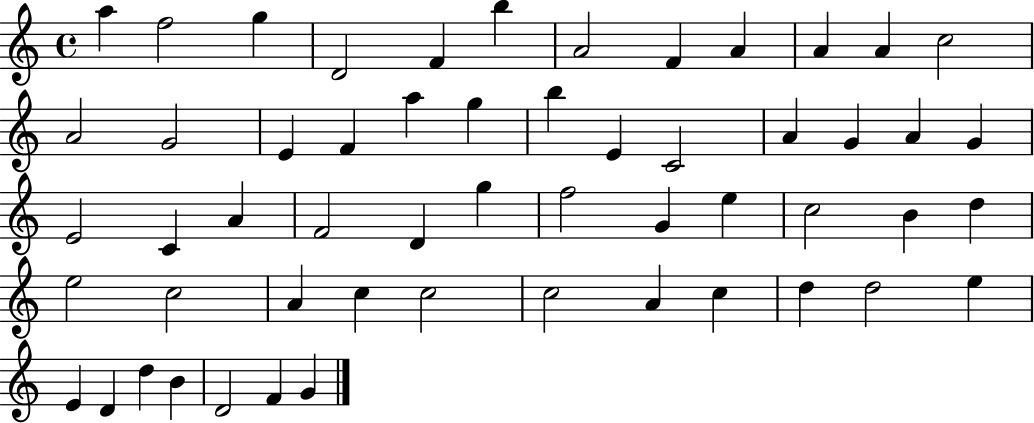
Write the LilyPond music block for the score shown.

{
  \clef treble
  \time 4/4
  \defaultTimeSignature
  \key c \major
  a''4 f''2 g''4 | d'2 f'4 b''4 | a'2 f'4 a'4 | a'4 a'4 c''2 | \break a'2 g'2 | e'4 f'4 a''4 g''4 | b''4 e'4 c'2 | a'4 g'4 a'4 g'4 | \break e'2 c'4 a'4 | f'2 d'4 g''4 | f''2 g'4 e''4 | c''2 b'4 d''4 | \break e''2 c''2 | a'4 c''4 c''2 | c''2 a'4 c''4 | d''4 d''2 e''4 | \break e'4 d'4 d''4 b'4 | d'2 f'4 g'4 | \bar "|."
}